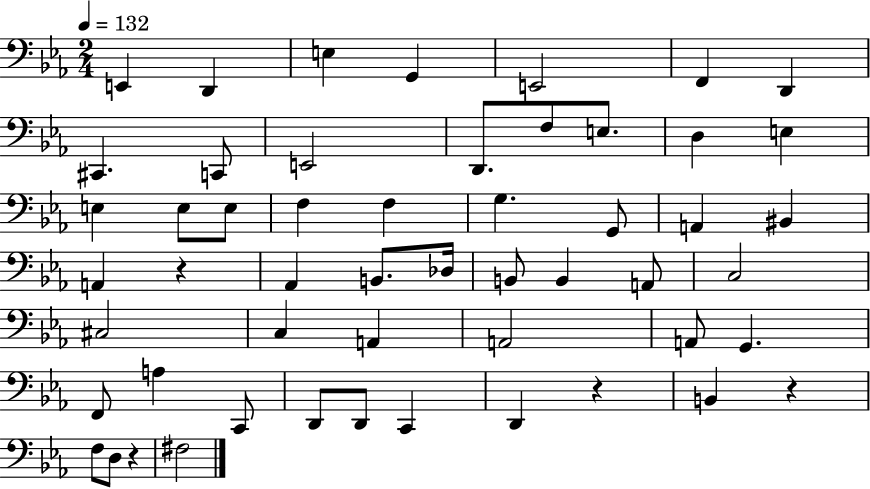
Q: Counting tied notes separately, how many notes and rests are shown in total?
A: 53